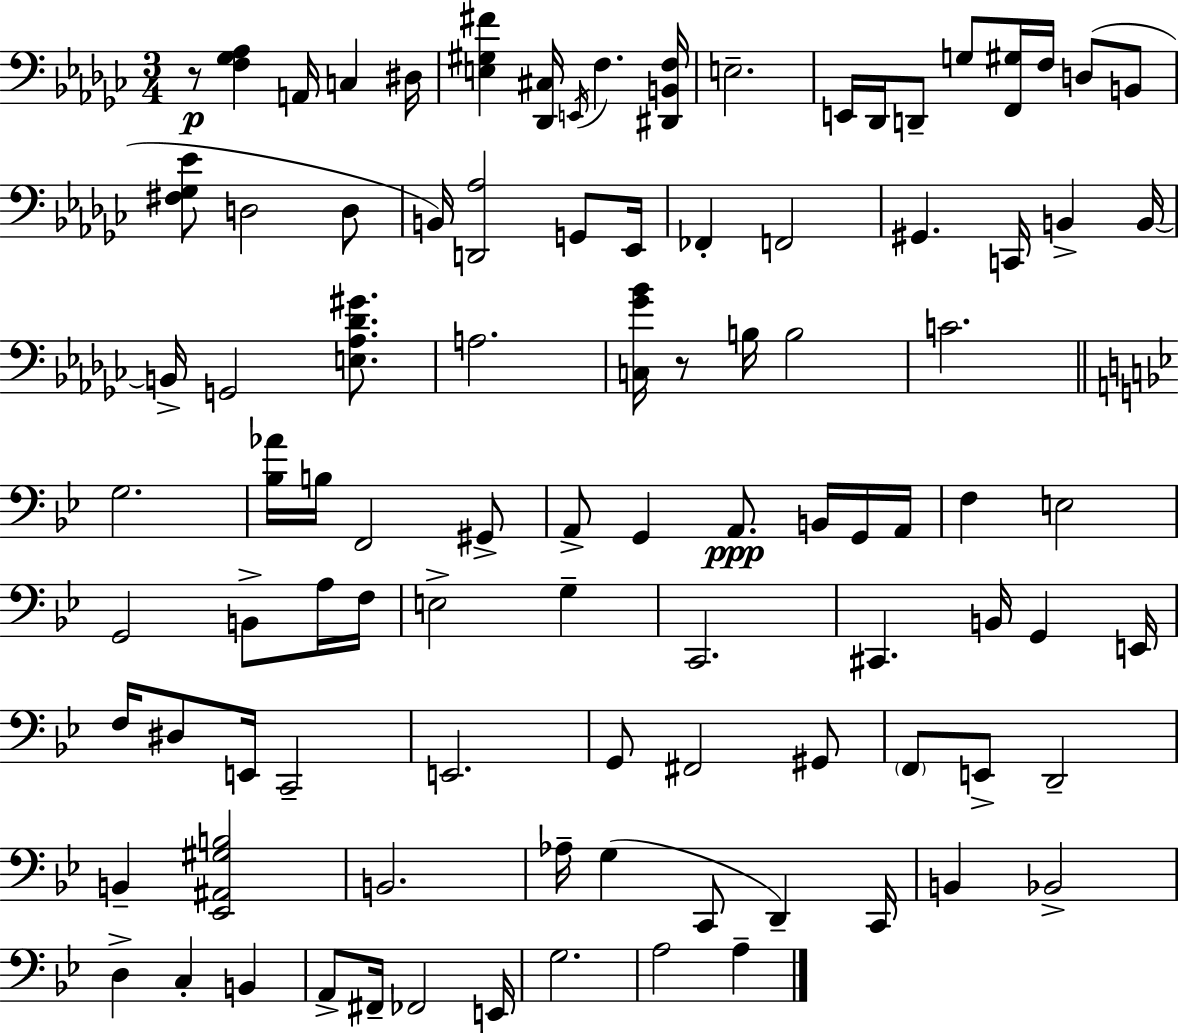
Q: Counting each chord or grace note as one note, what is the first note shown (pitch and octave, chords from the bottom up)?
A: [F3,Gb3,Ab3]